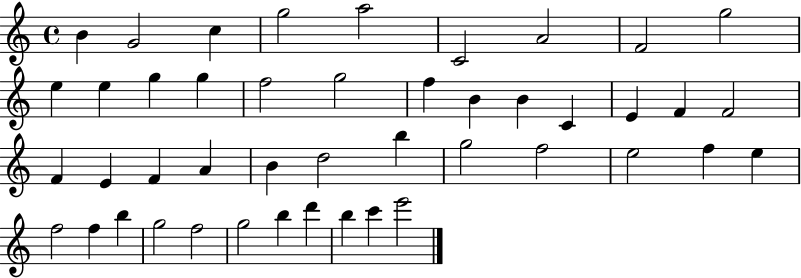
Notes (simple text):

B4/q G4/h C5/q G5/h A5/h C4/h A4/h F4/h G5/h E5/q E5/q G5/q G5/q F5/h G5/h F5/q B4/q B4/q C4/q E4/q F4/q F4/h F4/q E4/q F4/q A4/q B4/q D5/h B5/q G5/h F5/h E5/h F5/q E5/q F5/h F5/q B5/q G5/h F5/h G5/h B5/q D6/q B5/q C6/q E6/h